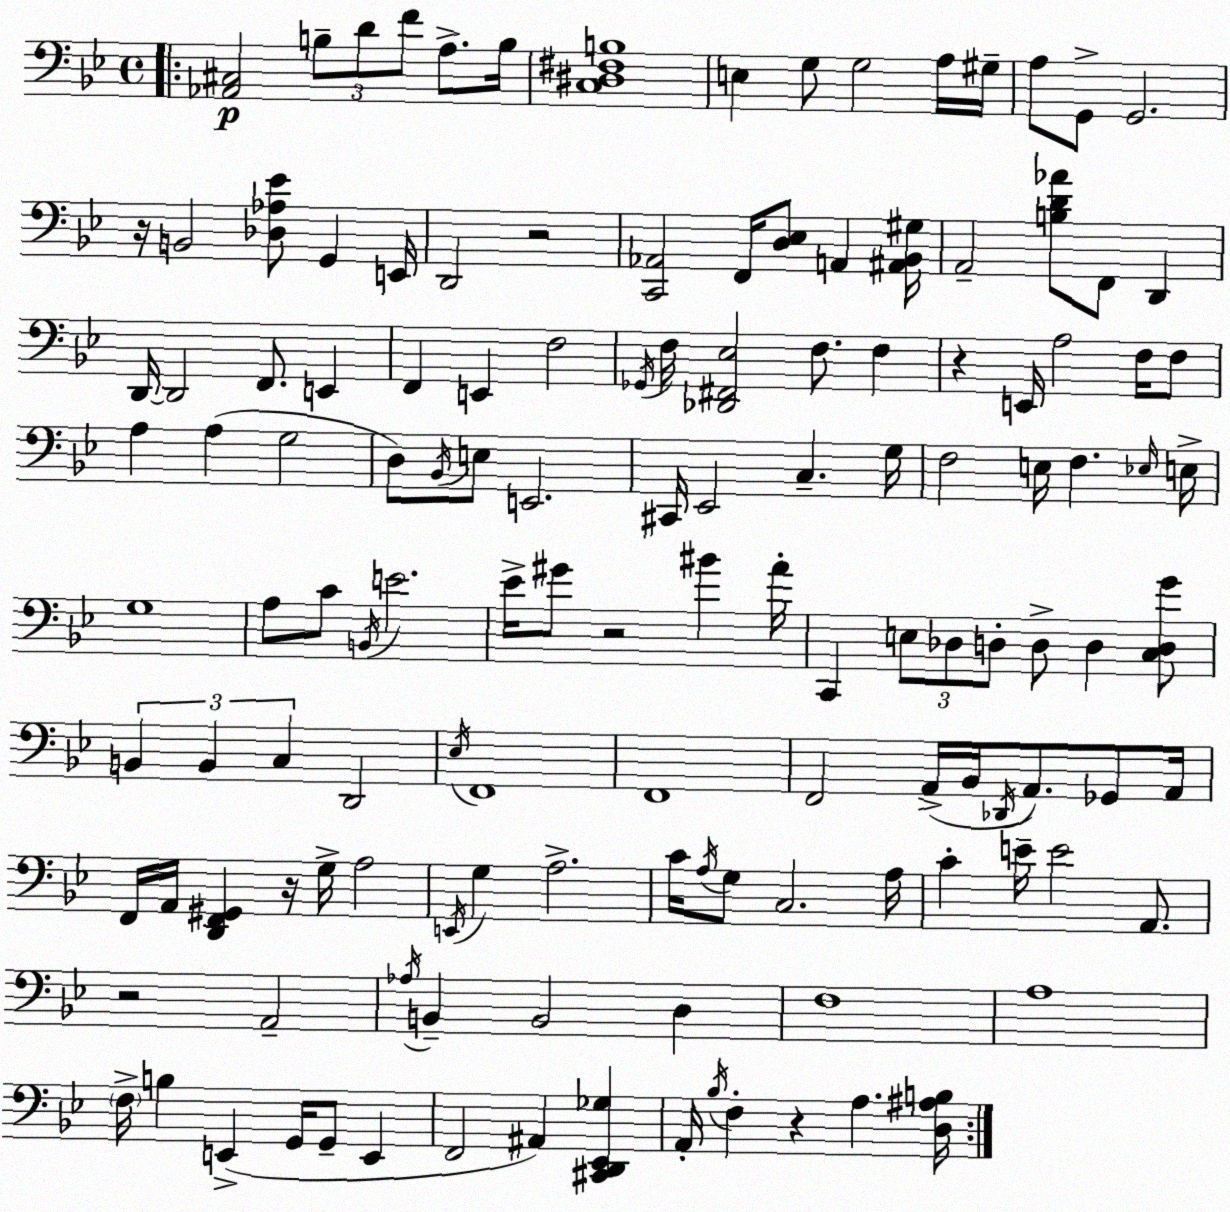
X:1
T:
M:C
L:1/8
K:Bb clef=bass
|: !p![_A,,^C,]4 (3!tenuto!=B, D F !accent!=A,3/2 =B,/2 | [C,^D,^F,=B,]8 | =E,2 G, G,4 A,/2 !tenuto!^G,/2 | A, !accent!G,, G,,6 |
z/2 =B,,4 [_D,_A,E] G,,2 =E,,/2 | D,,4 z4 | [C,,_A,,]4 F,,/2 [D,E,] =A,,2 [^A,,B,,^G,]/2 | !tenuto!A,,4 [=B,D_A] F,, D,,2 |
D,,/2- D,,4 F,,3/2 =E,,2 | F,,2 =E,,2 F,4 | {/_G,,/2} F,/2 [_D,,^F,,E,]4 =F,3/2 =F,2 | z2 =E,,/2 A,4 F,/2 F, |
A,2 (A,2 G,4 | D,) {/B,,/2} =E, =E,,6 | ^C,,/2 E,,4 !tenuto!=C,3 G,/2 | F,4 =E,/2 F,3 {_E,/2} !accent!=E,/2 |
G,8 | A, C {/=B,,/2} =E6 | !accent!E/2 ^G z4 ^B2 .A/2 | C,,2 (3=E, _D, .=D, !accent!=D, =D,2 [C,=D,G] |
(3=B,,2 =B,,2 C,2 D,,4 | {/E,/2} F,,8 | F,,8 | F,,4 (!accent!A,,/2 B,,/2 {/_D,,/2} A,,3/2) _G,, A,,/2 |
F,,/2 A,,/2 [D,,F,,^G,,]2 z/2 !accent!=G,/2 A,4 | {/=E,,/2} G,2 !accent!A,6 | C/2 {/A,/2} G, C,6 A,/2 | .C2 !tenuto!=E/2 =E4 A,,3/2 |
z4 !tenuto!A,,4 | {/_A,/2} !tenuto!=B,,2 =B,,4 D,2 | F,8 | A,8 |
!accent!F,/2 =B,2 (!accent!=E,,2 G,,/2 !tenuto!G,, =E,,2 | F,,4 ^A,,2) [^C,,D,,E,,_G,]2 | .A,,/2 {/B,/2} .F,2 z2 A,3 [D,^A,=B,]/2 :|